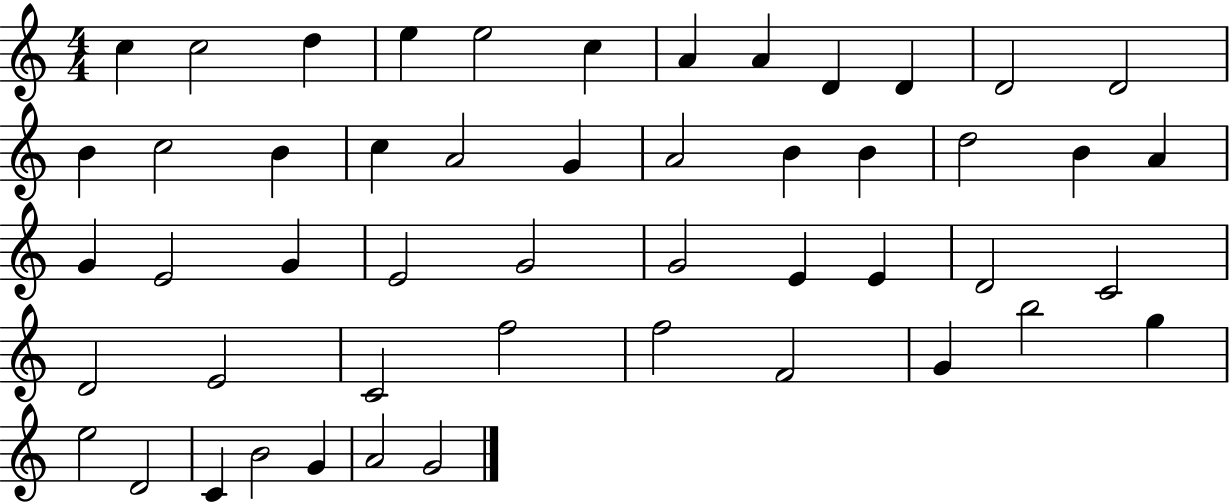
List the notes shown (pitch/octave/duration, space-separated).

C5/q C5/h D5/q E5/q E5/h C5/q A4/q A4/q D4/q D4/q D4/h D4/h B4/q C5/h B4/q C5/q A4/h G4/q A4/h B4/q B4/q D5/h B4/q A4/q G4/q E4/h G4/q E4/h G4/h G4/h E4/q E4/q D4/h C4/h D4/h E4/h C4/h F5/h F5/h F4/h G4/q B5/h G5/q E5/h D4/h C4/q B4/h G4/q A4/h G4/h